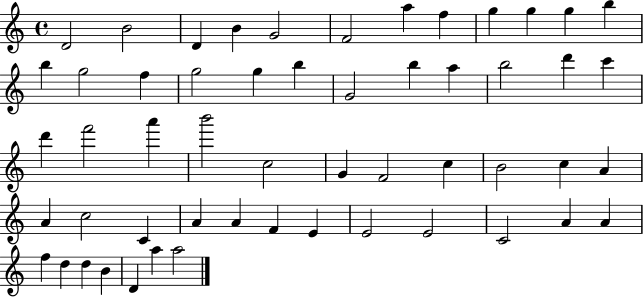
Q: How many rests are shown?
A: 0